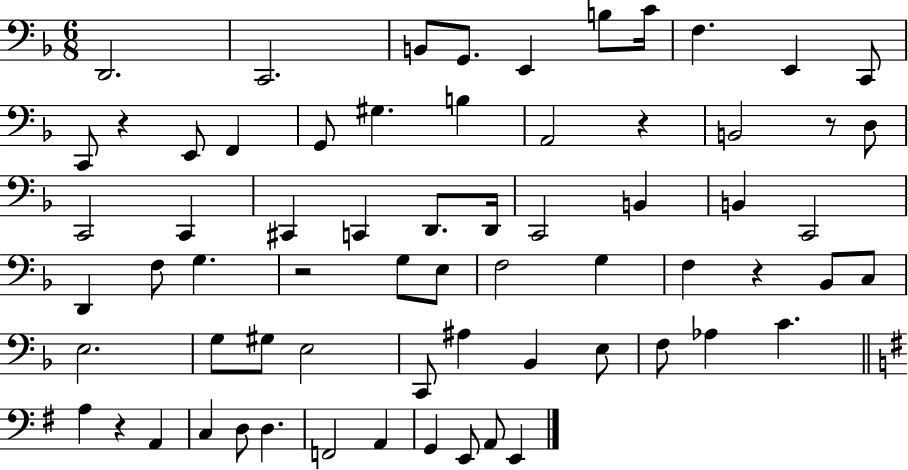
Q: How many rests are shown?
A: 6